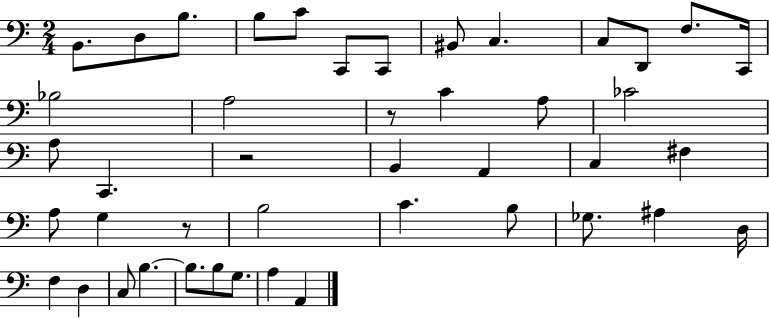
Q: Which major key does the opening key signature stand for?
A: C major